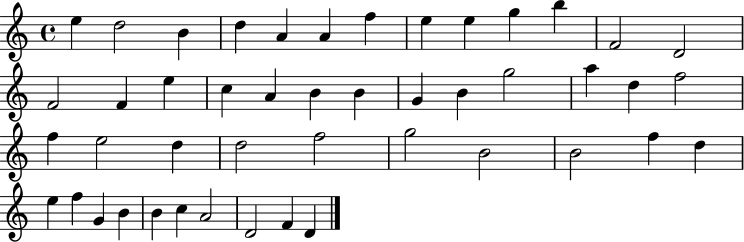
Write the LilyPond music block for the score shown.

{
  \clef treble
  \time 4/4
  \defaultTimeSignature
  \key c \major
  e''4 d''2 b'4 | d''4 a'4 a'4 f''4 | e''4 e''4 g''4 b''4 | f'2 d'2 | \break f'2 f'4 e''4 | c''4 a'4 b'4 b'4 | g'4 b'4 g''2 | a''4 d''4 f''2 | \break f''4 e''2 d''4 | d''2 f''2 | g''2 b'2 | b'2 f''4 d''4 | \break e''4 f''4 g'4 b'4 | b'4 c''4 a'2 | d'2 f'4 d'4 | \bar "|."
}